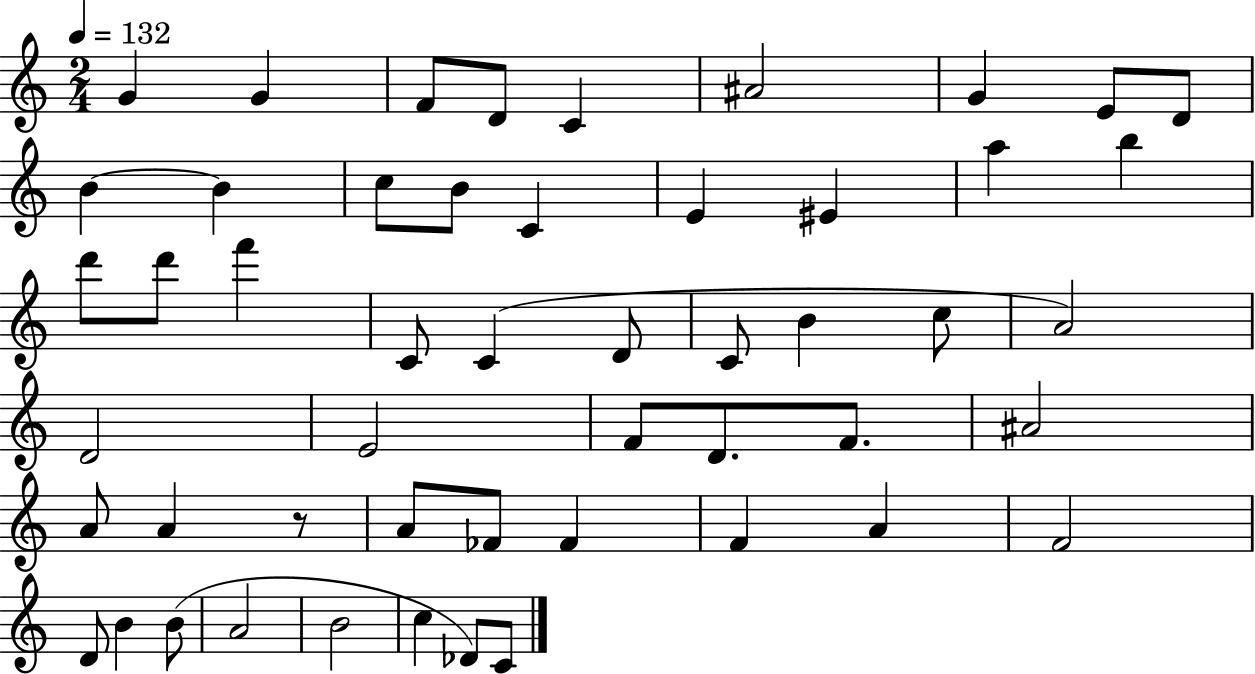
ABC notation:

X:1
T:
M:2/4
L:1/8
Q:1/4=132
K:C
G2 G2 | F D C2 | ^A4 | G2 E D |
B2- B2 | c B C2 | E2 ^E2 | a2 b2 |
d' d' f'2 | C (C2 D | C B2 c | A4) |
D4 | E4 | F D3/2 F3/2 | ^A4 |
A A2 z | A _F _F2 | F2 A2 | F4 |
D B2 (B | A4 | B4 | c2 _D) C |]